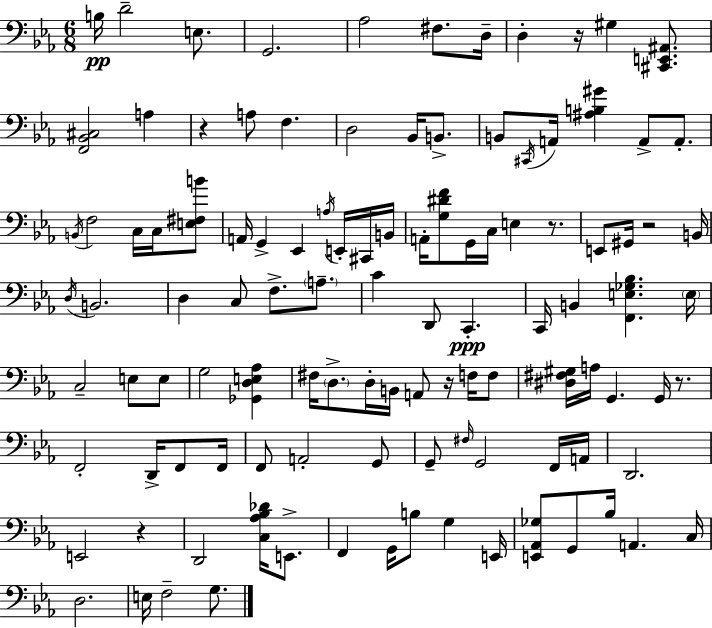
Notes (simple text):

B3/s D4/h E3/e. G2/h. Ab3/h F#3/e. D3/s D3/q R/s G#3/q [C#2,E2,A#2]/e. [F2,Bb2,C#3]/h A3/q R/q A3/e F3/q. D3/h Bb2/s B2/e. B2/e {C#2/s} A2/s [A#3,B3,G#4]/q A2/e A2/e. {B2/s} F3/h C3/s C3/s [E3,F#3,B4]/e A2/s G2/q Eb2/q {A3/s} E2/s C#2/s B2/s A2/s [G3,D#4,F4]/e G2/s C3/s E3/q R/e. E2/e G#2/s R/h B2/s {D3/s} B2/h. D3/q C3/e F3/e. A3/e. C4/q D2/e C2/q. C2/s B2/q [F2,E3,Gb3,Bb3]/q. E3/s C3/h E3/e E3/e G3/h [Gb2,D3,E3,Ab3]/q F#3/s D3/e. D3/s B2/s A2/e R/s F3/s F3/e [D#3,F#3,G#3]/s A3/s G2/q. G2/s R/e. F2/h D2/s F2/e F2/s F2/e A2/h G2/e G2/e {F#3/s} G2/h F2/s A2/s D2/h. E2/h R/q D2/h [C3,Ab3,Bb3,Db4]/s E2/e. F2/q G2/s B3/e G3/q E2/s [E2,Ab2,Gb3]/e G2/e Bb3/s A2/q. C3/s D3/h. E3/s F3/h G3/e.